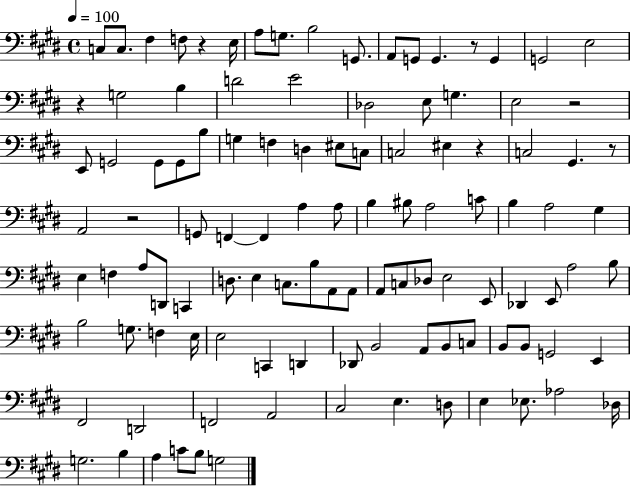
X:1
T:
M:C
L:1/8
Q:1/4=100
K:E clef=bass
=C, =C,3/2 F,2 =F, z2 E,/2 | A, =G,3/2 B,4 =G,,3/2 | A,, =G,, =G,,3 z =G,,2 | =G,,4 E,4 |
z2 =G,4 B,2 | =D4 E4 | _D,4 E, =G,3 | E,4 z4 |
E,, =G,,4 =G,, =G,, B, | =G,2 =F,2 =D,2 ^E, =C, | =C,4 ^E,2 z2 | =C,4 G,,3 z |
A,,4 z4 | =G,, =F,,2- =F,,2 A,2 A, | B,2 ^B, A,4 =C | B,2 A,4 G,2 |
E,2 =F,2 A, =D,, =C,,2 | =D,3/2 E,2 =C,3/2 B, A,, A,, | A,, =C, _D, E,4 E,, | _D,,2 E,, A,4 B, |
B,4 =G,3/2 =F,2 E,/2 | E,4 =C,,2 =D,,2 | _D,, B,,4 A,, B,, =C, | B,, B,, =G,,4 E,,2 |
F,,4 =D,,4 | =F,,4 A,,4 | C,4 E,3 =D, | E,2 _E,3/2 _A,4 _D,/2 |
=G,6 B,2 | A,2 =C B, =G,4 |]